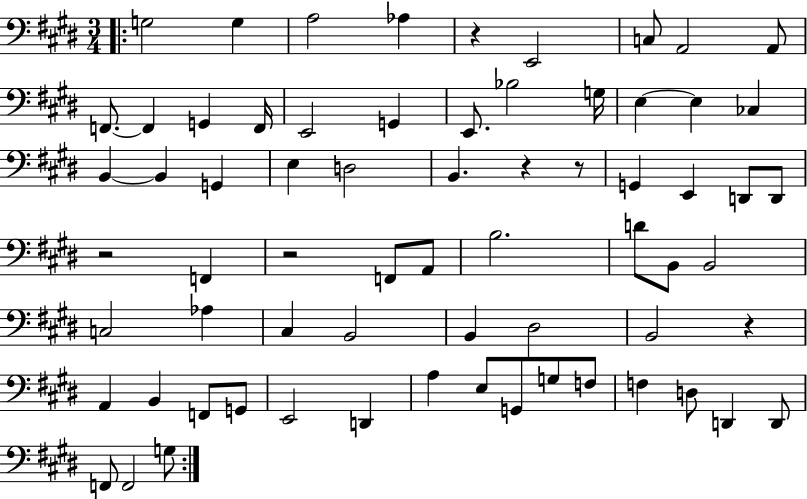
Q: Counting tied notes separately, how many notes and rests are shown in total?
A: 68